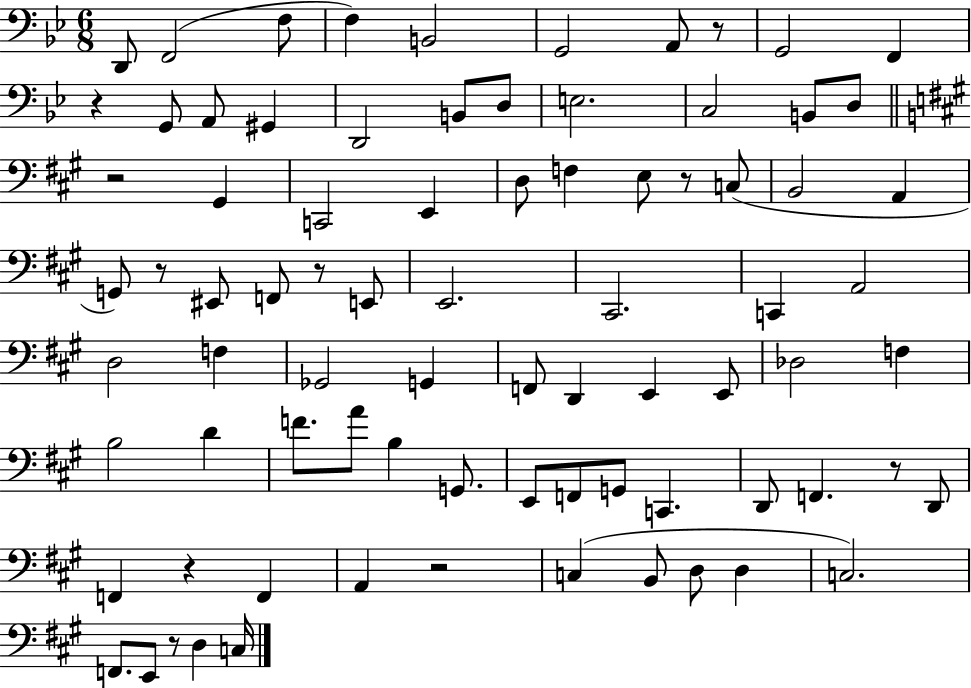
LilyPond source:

{
  \clef bass
  \numericTimeSignature
  \time 6/8
  \key bes \major
  d,8 f,2( f8 | f4) b,2 | g,2 a,8 r8 | g,2 f,4 | \break r4 g,8 a,8 gis,4 | d,2 b,8 d8 | e2. | c2 b,8 d8 | \break \bar "||" \break \key a \major r2 gis,4 | c,2 e,4 | d8 f4 e8 r8 c8( | b,2 a,4 | \break g,8) r8 eis,8 f,8 r8 e,8 | e,2. | cis,2. | c,4 a,2 | \break d2 f4 | ges,2 g,4 | f,8 d,4 e,4 e,8 | des2 f4 | \break b2 d'4 | f'8. a'8 b4 g,8. | e,8 f,8 g,8 c,4. | d,8 f,4. r8 d,8 | \break f,4 r4 f,4 | a,4 r2 | c4( b,8 d8 d4 | c2.) | \break f,8. e,8 r8 d4 c16 | \bar "|."
}